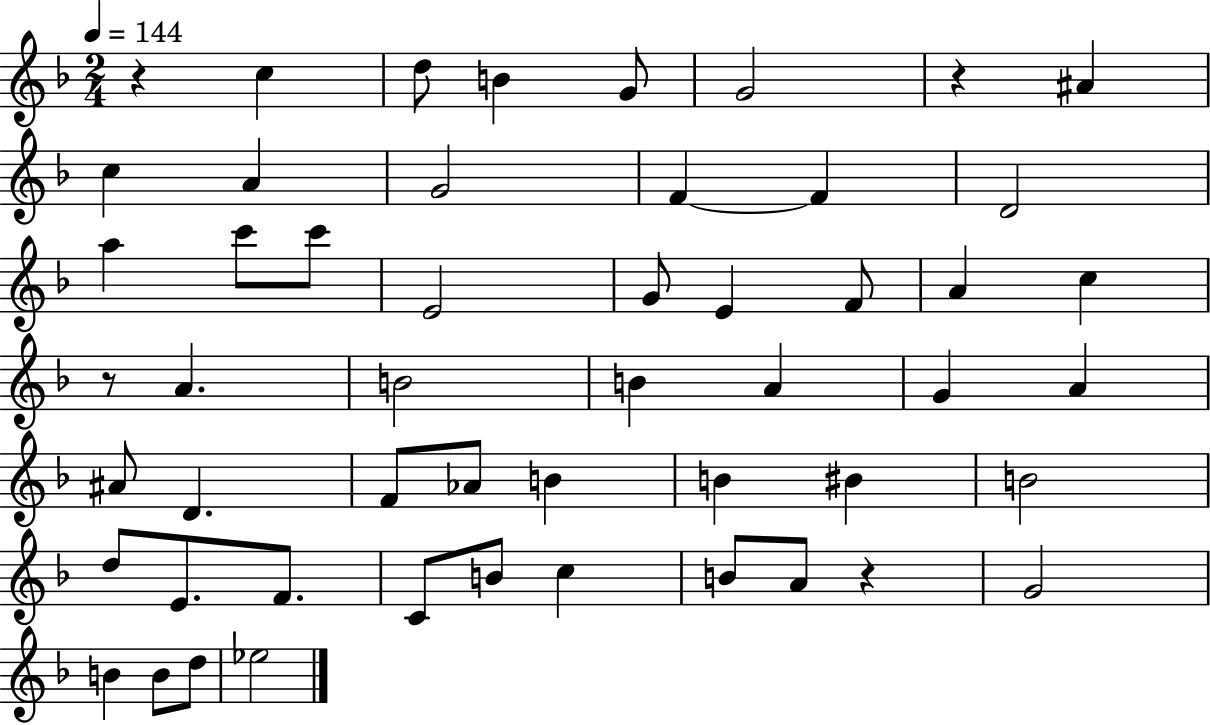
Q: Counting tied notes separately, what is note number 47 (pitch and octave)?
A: D5